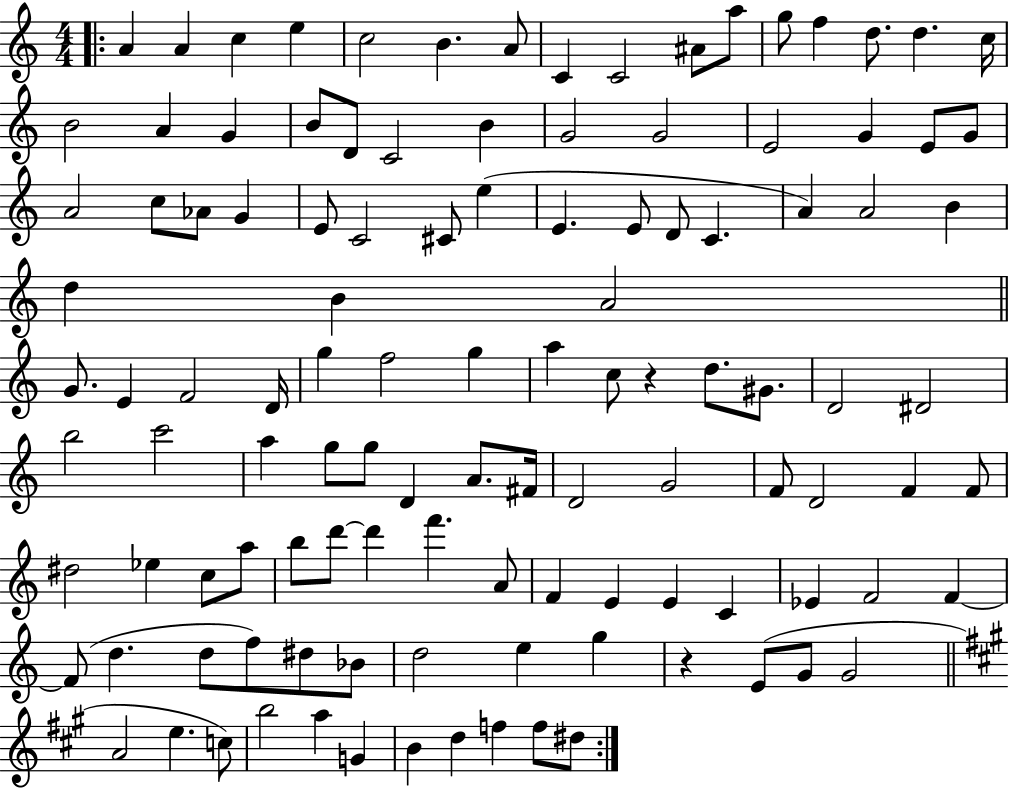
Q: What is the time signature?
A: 4/4